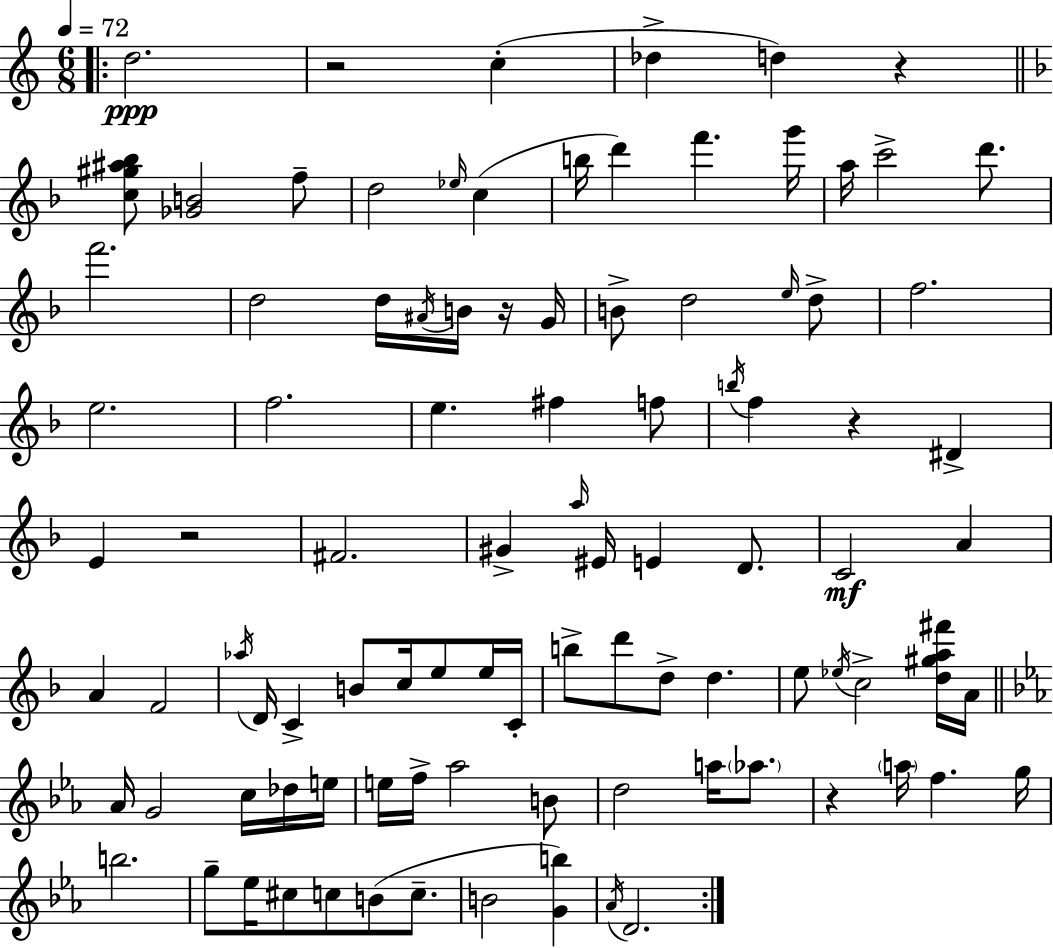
{
  \clef treble
  \numericTimeSignature
  \time 6/8
  \key c \major
  \tempo 4 = 72
  \repeat volta 2 { \bar ".|:" d''2.\ppp | r2 c''4-.( | des''4-> d''4) r4 | \bar "||" \break \key f \major <c'' gis'' ais'' bes''>8 <ges' b'>2 f''8-- | d''2 \grace { ees''16 } c''4( | b''16 d'''4) f'''4. g'''16 | a''16 c'''2-> d'''8. | \break f'''2. | d''2 d''16 \acciaccatura { ais'16 } b'16 r16 g'16 | b'8-> d''2 \grace { e''16 } d''8-> | f''2. | \break e''2. | f''2. | e''4. fis''4 f''8 | \acciaccatura { b''16 } f''4 r4 dis'4-> | \break e'4 r2 | fis'2. | gis'4-> \grace { a''16 } eis'16 e'4 d'8. | c'2\mf a'4 | \break a'4 f'2 | \acciaccatura { aes''16 } d'16 c'4-> b'8 c''16 e''8 e''16 c'16-. | b''8-> d'''8 d''8-> d''4. | e''8 \acciaccatura { ees''16 } c''2-> <d'' gis'' a'' fis'''>16 a'16 | \break \bar "||" \break \key ees \major aes'16 g'2 c''16 des''16 e''16 | e''16 f''16-> aes''2 b'8 | d''2 a''16 \parenthesize aes''8. | r4 \parenthesize a''16 f''4. g''16 | \break b''2. | g''8-- ees''16 cis''8 c''8 b'8( c''8.-- | b'2 <g' b''>4) | \acciaccatura { aes'16 } d'2. | \break }
}